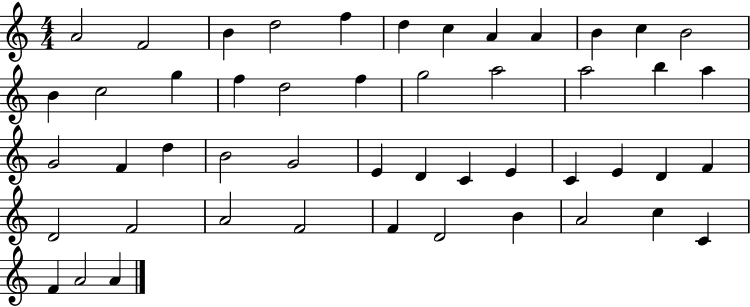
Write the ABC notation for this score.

X:1
T:
M:4/4
L:1/8
K:C
A4 F4 | B2 d4 f2 | d2 c2 A2 A2 | B2 c2 B4 |
B2 c4 g2 | f2 d4 f2 | g4 a4 | a4 b2 a2 |
G4 F2 d2 | B4 G4 | E2 D2 C2 E2 | C2 E2 D2 F2 |
D4 F4 | A4 F4 | F2 D4 B2 | A4 c2 C2 |
F2 A4 A2 |]